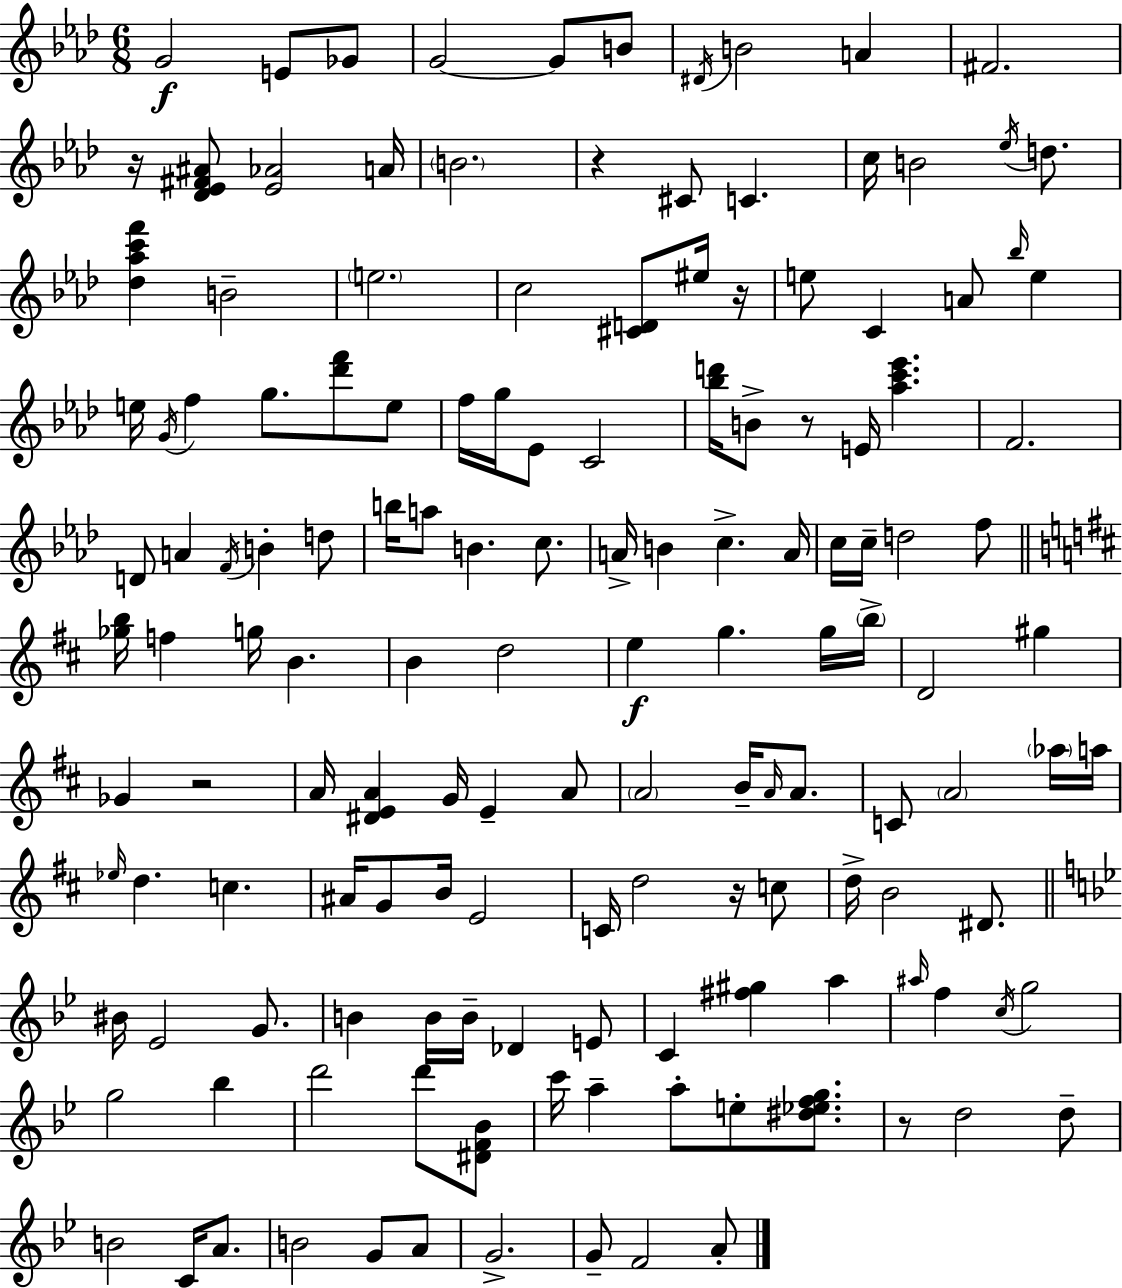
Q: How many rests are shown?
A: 7